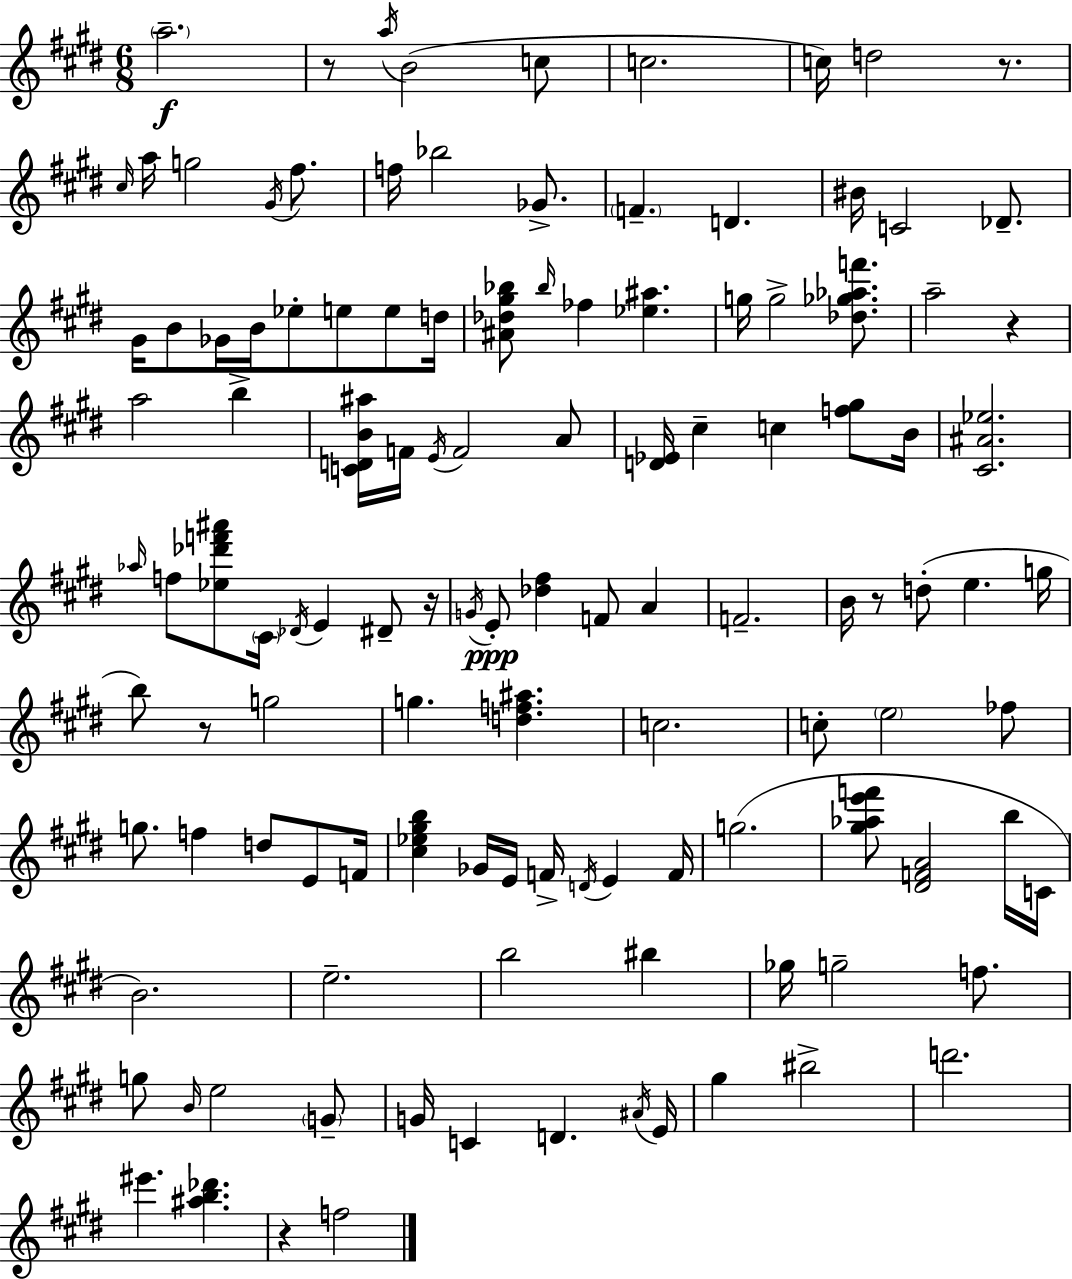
A5/h. R/e {A5/s} B4/h C5/e C5/h. C5/s D5/h R/e. {C#5/s} A5/s G5/h {G#4/s} F#5/e. F5/s Bb5/h Gb4/e. F4/q. D4/q. B#4/s C4/h Db4/e. G#4/s B4/e Gb4/s B4/s Eb5/e E5/e E5/e D5/s [A#4,Db5,G#5,Bb5]/e {Bb5/s} Fb5/q [Eb5,A#5]/q. G5/s G5/h [Db5,Gb5,Ab5,F6]/e. A5/h R/q A5/h B5/q [C4,D4,B4,A#5]/s F4/s {E4/s} F4/h A4/e [D4,Eb4]/s C#5/q C5/q [F5,G#5]/e B4/s [C#4,A#4,Eb5]/h. {Ab5/s} F5/e [Eb5,Db6,F6,A#6]/e C#4/s {Db4/s} E4/q D#4/e R/s {G4/s} E4/e [Db5,F#5]/q F4/e A4/q F4/h. B4/s R/e D5/e E5/q. G5/s B5/e R/e G5/h G5/q. [D5,F5,A#5]/q. C5/h. C5/e E5/h Fb5/e G5/e. F5/q D5/e E4/e F4/s [C#5,Eb5,G#5,B5]/q Gb4/s E4/s F4/s {D4/s} E4/q F4/s G5/h. [G#5,Ab5,E6,F6]/e [D#4,F4,A4]/h B5/s C4/s B4/h. E5/h. B5/h B#5/q Gb5/s G5/h F5/e. G5/e {B4/s} E5/h G4/e G4/s C4/q D4/q. {A#4/s} E4/s G#5/q B#5/h D6/h. E#6/q. [A#5,B5,Db6]/q. R/q F5/h